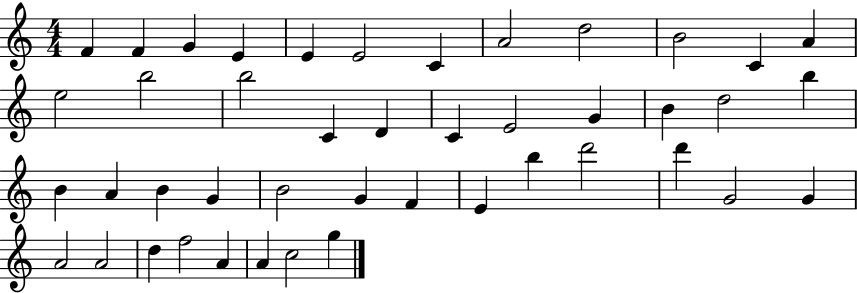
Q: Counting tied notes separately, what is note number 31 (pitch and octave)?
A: E4